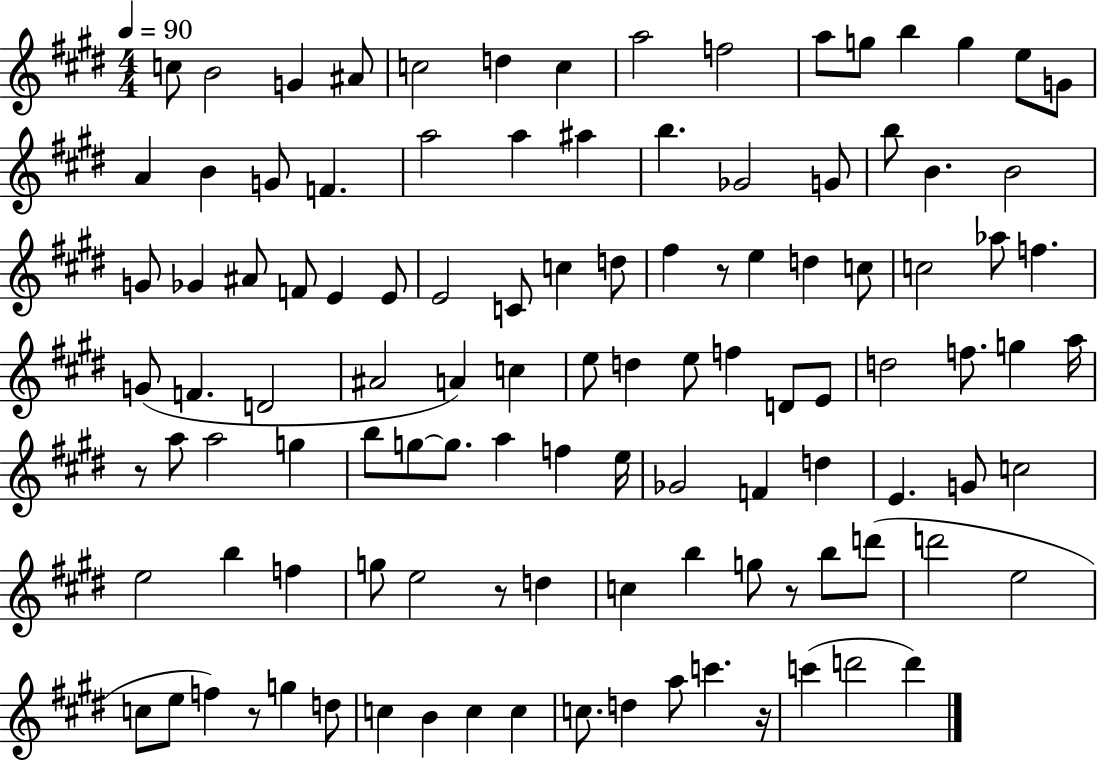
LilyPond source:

{
  \clef treble
  \numericTimeSignature
  \time 4/4
  \key e \major
  \tempo 4 = 90
  c''8 b'2 g'4 ais'8 | c''2 d''4 c''4 | a''2 f''2 | a''8 g''8 b''4 g''4 e''8 g'8 | \break a'4 b'4 g'8 f'4. | a''2 a''4 ais''4 | b''4. ges'2 g'8 | b''8 b'4. b'2 | \break g'8 ges'4 ais'8 f'8 e'4 e'8 | e'2 c'8 c''4 d''8 | fis''4 r8 e''4 d''4 c''8 | c''2 aes''8 f''4. | \break g'8( f'4. d'2 | ais'2 a'4) c''4 | e''8 d''4 e''8 f''4 d'8 e'8 | d''2 f''8. g''4 a''16 | \break r8 a''8 a''2 g''4 | b''8 g''8~ g''8. a''4 f''4 e''16 | ges'2 f'4 d''4 | e'4. g'8 c''2 | \break e''2 b''4 f''4 | g''8 e''2 r8 d''4 | c''4 b''4 g''8 r8 b''8 d'''8( | d'''2 e''2 | \break c''8 e''8 f''4) r8 g''4 d''8 | c''4 b'4 c''4 c''4 | c''8. d''4 a''8 c'''4. r16 | c'''4( d'''2 d'''4) | \break \bar "|."
}